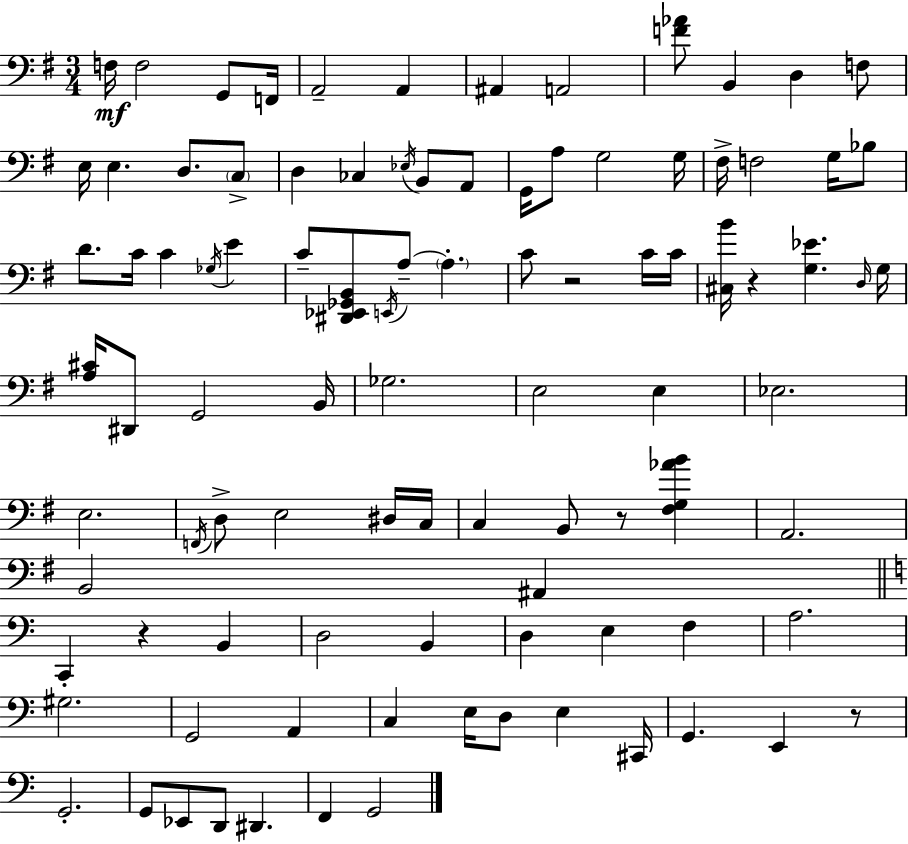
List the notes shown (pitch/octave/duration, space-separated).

F3/s F3/h G2/e F2/s A2/h A2/q A#2/q A2/h [F4,Ab4]/e B2/q D3/q F3/e E3/s E3/q. D3/e. C3/e D3/q Cb3/q {Eb3/s} B2/e A2/e G2/s A3/e G3/h G3/s F#3/s F3/h G3/s Bb3/e D4/e. C4/s C4/q {Gb3/s} E4/q C4/e [D#2,Eb2,Gb2,B2]/e {E2/s} A3/e A3/q. C4/e R/h C4/s C4/s [C#3,B4]/s R/q [G3,Eb4]/q. {D3/s} G3/s [A3,C#4]/s D#2/e G2/h B2/s Gb3/h. E3/h E3/q Eb3/h. E3/h. {F2/s} D3/e E3/h D#3/s C3/s C3/q B2/e R/e [F#3,G3,Ab4,B4]/q A2/h. B2/h A#2/q C2/q R/q B2/q D3/h B2/q D3/q E3/q F3/q A3/h. G#3/h. G2/h A2/q C3/q E3/s D3/e E3/q C#2/s G2/q. E2/q R/e G2/h. G2/e Eb2/e D2/e D#2/q. F2/q G2/h